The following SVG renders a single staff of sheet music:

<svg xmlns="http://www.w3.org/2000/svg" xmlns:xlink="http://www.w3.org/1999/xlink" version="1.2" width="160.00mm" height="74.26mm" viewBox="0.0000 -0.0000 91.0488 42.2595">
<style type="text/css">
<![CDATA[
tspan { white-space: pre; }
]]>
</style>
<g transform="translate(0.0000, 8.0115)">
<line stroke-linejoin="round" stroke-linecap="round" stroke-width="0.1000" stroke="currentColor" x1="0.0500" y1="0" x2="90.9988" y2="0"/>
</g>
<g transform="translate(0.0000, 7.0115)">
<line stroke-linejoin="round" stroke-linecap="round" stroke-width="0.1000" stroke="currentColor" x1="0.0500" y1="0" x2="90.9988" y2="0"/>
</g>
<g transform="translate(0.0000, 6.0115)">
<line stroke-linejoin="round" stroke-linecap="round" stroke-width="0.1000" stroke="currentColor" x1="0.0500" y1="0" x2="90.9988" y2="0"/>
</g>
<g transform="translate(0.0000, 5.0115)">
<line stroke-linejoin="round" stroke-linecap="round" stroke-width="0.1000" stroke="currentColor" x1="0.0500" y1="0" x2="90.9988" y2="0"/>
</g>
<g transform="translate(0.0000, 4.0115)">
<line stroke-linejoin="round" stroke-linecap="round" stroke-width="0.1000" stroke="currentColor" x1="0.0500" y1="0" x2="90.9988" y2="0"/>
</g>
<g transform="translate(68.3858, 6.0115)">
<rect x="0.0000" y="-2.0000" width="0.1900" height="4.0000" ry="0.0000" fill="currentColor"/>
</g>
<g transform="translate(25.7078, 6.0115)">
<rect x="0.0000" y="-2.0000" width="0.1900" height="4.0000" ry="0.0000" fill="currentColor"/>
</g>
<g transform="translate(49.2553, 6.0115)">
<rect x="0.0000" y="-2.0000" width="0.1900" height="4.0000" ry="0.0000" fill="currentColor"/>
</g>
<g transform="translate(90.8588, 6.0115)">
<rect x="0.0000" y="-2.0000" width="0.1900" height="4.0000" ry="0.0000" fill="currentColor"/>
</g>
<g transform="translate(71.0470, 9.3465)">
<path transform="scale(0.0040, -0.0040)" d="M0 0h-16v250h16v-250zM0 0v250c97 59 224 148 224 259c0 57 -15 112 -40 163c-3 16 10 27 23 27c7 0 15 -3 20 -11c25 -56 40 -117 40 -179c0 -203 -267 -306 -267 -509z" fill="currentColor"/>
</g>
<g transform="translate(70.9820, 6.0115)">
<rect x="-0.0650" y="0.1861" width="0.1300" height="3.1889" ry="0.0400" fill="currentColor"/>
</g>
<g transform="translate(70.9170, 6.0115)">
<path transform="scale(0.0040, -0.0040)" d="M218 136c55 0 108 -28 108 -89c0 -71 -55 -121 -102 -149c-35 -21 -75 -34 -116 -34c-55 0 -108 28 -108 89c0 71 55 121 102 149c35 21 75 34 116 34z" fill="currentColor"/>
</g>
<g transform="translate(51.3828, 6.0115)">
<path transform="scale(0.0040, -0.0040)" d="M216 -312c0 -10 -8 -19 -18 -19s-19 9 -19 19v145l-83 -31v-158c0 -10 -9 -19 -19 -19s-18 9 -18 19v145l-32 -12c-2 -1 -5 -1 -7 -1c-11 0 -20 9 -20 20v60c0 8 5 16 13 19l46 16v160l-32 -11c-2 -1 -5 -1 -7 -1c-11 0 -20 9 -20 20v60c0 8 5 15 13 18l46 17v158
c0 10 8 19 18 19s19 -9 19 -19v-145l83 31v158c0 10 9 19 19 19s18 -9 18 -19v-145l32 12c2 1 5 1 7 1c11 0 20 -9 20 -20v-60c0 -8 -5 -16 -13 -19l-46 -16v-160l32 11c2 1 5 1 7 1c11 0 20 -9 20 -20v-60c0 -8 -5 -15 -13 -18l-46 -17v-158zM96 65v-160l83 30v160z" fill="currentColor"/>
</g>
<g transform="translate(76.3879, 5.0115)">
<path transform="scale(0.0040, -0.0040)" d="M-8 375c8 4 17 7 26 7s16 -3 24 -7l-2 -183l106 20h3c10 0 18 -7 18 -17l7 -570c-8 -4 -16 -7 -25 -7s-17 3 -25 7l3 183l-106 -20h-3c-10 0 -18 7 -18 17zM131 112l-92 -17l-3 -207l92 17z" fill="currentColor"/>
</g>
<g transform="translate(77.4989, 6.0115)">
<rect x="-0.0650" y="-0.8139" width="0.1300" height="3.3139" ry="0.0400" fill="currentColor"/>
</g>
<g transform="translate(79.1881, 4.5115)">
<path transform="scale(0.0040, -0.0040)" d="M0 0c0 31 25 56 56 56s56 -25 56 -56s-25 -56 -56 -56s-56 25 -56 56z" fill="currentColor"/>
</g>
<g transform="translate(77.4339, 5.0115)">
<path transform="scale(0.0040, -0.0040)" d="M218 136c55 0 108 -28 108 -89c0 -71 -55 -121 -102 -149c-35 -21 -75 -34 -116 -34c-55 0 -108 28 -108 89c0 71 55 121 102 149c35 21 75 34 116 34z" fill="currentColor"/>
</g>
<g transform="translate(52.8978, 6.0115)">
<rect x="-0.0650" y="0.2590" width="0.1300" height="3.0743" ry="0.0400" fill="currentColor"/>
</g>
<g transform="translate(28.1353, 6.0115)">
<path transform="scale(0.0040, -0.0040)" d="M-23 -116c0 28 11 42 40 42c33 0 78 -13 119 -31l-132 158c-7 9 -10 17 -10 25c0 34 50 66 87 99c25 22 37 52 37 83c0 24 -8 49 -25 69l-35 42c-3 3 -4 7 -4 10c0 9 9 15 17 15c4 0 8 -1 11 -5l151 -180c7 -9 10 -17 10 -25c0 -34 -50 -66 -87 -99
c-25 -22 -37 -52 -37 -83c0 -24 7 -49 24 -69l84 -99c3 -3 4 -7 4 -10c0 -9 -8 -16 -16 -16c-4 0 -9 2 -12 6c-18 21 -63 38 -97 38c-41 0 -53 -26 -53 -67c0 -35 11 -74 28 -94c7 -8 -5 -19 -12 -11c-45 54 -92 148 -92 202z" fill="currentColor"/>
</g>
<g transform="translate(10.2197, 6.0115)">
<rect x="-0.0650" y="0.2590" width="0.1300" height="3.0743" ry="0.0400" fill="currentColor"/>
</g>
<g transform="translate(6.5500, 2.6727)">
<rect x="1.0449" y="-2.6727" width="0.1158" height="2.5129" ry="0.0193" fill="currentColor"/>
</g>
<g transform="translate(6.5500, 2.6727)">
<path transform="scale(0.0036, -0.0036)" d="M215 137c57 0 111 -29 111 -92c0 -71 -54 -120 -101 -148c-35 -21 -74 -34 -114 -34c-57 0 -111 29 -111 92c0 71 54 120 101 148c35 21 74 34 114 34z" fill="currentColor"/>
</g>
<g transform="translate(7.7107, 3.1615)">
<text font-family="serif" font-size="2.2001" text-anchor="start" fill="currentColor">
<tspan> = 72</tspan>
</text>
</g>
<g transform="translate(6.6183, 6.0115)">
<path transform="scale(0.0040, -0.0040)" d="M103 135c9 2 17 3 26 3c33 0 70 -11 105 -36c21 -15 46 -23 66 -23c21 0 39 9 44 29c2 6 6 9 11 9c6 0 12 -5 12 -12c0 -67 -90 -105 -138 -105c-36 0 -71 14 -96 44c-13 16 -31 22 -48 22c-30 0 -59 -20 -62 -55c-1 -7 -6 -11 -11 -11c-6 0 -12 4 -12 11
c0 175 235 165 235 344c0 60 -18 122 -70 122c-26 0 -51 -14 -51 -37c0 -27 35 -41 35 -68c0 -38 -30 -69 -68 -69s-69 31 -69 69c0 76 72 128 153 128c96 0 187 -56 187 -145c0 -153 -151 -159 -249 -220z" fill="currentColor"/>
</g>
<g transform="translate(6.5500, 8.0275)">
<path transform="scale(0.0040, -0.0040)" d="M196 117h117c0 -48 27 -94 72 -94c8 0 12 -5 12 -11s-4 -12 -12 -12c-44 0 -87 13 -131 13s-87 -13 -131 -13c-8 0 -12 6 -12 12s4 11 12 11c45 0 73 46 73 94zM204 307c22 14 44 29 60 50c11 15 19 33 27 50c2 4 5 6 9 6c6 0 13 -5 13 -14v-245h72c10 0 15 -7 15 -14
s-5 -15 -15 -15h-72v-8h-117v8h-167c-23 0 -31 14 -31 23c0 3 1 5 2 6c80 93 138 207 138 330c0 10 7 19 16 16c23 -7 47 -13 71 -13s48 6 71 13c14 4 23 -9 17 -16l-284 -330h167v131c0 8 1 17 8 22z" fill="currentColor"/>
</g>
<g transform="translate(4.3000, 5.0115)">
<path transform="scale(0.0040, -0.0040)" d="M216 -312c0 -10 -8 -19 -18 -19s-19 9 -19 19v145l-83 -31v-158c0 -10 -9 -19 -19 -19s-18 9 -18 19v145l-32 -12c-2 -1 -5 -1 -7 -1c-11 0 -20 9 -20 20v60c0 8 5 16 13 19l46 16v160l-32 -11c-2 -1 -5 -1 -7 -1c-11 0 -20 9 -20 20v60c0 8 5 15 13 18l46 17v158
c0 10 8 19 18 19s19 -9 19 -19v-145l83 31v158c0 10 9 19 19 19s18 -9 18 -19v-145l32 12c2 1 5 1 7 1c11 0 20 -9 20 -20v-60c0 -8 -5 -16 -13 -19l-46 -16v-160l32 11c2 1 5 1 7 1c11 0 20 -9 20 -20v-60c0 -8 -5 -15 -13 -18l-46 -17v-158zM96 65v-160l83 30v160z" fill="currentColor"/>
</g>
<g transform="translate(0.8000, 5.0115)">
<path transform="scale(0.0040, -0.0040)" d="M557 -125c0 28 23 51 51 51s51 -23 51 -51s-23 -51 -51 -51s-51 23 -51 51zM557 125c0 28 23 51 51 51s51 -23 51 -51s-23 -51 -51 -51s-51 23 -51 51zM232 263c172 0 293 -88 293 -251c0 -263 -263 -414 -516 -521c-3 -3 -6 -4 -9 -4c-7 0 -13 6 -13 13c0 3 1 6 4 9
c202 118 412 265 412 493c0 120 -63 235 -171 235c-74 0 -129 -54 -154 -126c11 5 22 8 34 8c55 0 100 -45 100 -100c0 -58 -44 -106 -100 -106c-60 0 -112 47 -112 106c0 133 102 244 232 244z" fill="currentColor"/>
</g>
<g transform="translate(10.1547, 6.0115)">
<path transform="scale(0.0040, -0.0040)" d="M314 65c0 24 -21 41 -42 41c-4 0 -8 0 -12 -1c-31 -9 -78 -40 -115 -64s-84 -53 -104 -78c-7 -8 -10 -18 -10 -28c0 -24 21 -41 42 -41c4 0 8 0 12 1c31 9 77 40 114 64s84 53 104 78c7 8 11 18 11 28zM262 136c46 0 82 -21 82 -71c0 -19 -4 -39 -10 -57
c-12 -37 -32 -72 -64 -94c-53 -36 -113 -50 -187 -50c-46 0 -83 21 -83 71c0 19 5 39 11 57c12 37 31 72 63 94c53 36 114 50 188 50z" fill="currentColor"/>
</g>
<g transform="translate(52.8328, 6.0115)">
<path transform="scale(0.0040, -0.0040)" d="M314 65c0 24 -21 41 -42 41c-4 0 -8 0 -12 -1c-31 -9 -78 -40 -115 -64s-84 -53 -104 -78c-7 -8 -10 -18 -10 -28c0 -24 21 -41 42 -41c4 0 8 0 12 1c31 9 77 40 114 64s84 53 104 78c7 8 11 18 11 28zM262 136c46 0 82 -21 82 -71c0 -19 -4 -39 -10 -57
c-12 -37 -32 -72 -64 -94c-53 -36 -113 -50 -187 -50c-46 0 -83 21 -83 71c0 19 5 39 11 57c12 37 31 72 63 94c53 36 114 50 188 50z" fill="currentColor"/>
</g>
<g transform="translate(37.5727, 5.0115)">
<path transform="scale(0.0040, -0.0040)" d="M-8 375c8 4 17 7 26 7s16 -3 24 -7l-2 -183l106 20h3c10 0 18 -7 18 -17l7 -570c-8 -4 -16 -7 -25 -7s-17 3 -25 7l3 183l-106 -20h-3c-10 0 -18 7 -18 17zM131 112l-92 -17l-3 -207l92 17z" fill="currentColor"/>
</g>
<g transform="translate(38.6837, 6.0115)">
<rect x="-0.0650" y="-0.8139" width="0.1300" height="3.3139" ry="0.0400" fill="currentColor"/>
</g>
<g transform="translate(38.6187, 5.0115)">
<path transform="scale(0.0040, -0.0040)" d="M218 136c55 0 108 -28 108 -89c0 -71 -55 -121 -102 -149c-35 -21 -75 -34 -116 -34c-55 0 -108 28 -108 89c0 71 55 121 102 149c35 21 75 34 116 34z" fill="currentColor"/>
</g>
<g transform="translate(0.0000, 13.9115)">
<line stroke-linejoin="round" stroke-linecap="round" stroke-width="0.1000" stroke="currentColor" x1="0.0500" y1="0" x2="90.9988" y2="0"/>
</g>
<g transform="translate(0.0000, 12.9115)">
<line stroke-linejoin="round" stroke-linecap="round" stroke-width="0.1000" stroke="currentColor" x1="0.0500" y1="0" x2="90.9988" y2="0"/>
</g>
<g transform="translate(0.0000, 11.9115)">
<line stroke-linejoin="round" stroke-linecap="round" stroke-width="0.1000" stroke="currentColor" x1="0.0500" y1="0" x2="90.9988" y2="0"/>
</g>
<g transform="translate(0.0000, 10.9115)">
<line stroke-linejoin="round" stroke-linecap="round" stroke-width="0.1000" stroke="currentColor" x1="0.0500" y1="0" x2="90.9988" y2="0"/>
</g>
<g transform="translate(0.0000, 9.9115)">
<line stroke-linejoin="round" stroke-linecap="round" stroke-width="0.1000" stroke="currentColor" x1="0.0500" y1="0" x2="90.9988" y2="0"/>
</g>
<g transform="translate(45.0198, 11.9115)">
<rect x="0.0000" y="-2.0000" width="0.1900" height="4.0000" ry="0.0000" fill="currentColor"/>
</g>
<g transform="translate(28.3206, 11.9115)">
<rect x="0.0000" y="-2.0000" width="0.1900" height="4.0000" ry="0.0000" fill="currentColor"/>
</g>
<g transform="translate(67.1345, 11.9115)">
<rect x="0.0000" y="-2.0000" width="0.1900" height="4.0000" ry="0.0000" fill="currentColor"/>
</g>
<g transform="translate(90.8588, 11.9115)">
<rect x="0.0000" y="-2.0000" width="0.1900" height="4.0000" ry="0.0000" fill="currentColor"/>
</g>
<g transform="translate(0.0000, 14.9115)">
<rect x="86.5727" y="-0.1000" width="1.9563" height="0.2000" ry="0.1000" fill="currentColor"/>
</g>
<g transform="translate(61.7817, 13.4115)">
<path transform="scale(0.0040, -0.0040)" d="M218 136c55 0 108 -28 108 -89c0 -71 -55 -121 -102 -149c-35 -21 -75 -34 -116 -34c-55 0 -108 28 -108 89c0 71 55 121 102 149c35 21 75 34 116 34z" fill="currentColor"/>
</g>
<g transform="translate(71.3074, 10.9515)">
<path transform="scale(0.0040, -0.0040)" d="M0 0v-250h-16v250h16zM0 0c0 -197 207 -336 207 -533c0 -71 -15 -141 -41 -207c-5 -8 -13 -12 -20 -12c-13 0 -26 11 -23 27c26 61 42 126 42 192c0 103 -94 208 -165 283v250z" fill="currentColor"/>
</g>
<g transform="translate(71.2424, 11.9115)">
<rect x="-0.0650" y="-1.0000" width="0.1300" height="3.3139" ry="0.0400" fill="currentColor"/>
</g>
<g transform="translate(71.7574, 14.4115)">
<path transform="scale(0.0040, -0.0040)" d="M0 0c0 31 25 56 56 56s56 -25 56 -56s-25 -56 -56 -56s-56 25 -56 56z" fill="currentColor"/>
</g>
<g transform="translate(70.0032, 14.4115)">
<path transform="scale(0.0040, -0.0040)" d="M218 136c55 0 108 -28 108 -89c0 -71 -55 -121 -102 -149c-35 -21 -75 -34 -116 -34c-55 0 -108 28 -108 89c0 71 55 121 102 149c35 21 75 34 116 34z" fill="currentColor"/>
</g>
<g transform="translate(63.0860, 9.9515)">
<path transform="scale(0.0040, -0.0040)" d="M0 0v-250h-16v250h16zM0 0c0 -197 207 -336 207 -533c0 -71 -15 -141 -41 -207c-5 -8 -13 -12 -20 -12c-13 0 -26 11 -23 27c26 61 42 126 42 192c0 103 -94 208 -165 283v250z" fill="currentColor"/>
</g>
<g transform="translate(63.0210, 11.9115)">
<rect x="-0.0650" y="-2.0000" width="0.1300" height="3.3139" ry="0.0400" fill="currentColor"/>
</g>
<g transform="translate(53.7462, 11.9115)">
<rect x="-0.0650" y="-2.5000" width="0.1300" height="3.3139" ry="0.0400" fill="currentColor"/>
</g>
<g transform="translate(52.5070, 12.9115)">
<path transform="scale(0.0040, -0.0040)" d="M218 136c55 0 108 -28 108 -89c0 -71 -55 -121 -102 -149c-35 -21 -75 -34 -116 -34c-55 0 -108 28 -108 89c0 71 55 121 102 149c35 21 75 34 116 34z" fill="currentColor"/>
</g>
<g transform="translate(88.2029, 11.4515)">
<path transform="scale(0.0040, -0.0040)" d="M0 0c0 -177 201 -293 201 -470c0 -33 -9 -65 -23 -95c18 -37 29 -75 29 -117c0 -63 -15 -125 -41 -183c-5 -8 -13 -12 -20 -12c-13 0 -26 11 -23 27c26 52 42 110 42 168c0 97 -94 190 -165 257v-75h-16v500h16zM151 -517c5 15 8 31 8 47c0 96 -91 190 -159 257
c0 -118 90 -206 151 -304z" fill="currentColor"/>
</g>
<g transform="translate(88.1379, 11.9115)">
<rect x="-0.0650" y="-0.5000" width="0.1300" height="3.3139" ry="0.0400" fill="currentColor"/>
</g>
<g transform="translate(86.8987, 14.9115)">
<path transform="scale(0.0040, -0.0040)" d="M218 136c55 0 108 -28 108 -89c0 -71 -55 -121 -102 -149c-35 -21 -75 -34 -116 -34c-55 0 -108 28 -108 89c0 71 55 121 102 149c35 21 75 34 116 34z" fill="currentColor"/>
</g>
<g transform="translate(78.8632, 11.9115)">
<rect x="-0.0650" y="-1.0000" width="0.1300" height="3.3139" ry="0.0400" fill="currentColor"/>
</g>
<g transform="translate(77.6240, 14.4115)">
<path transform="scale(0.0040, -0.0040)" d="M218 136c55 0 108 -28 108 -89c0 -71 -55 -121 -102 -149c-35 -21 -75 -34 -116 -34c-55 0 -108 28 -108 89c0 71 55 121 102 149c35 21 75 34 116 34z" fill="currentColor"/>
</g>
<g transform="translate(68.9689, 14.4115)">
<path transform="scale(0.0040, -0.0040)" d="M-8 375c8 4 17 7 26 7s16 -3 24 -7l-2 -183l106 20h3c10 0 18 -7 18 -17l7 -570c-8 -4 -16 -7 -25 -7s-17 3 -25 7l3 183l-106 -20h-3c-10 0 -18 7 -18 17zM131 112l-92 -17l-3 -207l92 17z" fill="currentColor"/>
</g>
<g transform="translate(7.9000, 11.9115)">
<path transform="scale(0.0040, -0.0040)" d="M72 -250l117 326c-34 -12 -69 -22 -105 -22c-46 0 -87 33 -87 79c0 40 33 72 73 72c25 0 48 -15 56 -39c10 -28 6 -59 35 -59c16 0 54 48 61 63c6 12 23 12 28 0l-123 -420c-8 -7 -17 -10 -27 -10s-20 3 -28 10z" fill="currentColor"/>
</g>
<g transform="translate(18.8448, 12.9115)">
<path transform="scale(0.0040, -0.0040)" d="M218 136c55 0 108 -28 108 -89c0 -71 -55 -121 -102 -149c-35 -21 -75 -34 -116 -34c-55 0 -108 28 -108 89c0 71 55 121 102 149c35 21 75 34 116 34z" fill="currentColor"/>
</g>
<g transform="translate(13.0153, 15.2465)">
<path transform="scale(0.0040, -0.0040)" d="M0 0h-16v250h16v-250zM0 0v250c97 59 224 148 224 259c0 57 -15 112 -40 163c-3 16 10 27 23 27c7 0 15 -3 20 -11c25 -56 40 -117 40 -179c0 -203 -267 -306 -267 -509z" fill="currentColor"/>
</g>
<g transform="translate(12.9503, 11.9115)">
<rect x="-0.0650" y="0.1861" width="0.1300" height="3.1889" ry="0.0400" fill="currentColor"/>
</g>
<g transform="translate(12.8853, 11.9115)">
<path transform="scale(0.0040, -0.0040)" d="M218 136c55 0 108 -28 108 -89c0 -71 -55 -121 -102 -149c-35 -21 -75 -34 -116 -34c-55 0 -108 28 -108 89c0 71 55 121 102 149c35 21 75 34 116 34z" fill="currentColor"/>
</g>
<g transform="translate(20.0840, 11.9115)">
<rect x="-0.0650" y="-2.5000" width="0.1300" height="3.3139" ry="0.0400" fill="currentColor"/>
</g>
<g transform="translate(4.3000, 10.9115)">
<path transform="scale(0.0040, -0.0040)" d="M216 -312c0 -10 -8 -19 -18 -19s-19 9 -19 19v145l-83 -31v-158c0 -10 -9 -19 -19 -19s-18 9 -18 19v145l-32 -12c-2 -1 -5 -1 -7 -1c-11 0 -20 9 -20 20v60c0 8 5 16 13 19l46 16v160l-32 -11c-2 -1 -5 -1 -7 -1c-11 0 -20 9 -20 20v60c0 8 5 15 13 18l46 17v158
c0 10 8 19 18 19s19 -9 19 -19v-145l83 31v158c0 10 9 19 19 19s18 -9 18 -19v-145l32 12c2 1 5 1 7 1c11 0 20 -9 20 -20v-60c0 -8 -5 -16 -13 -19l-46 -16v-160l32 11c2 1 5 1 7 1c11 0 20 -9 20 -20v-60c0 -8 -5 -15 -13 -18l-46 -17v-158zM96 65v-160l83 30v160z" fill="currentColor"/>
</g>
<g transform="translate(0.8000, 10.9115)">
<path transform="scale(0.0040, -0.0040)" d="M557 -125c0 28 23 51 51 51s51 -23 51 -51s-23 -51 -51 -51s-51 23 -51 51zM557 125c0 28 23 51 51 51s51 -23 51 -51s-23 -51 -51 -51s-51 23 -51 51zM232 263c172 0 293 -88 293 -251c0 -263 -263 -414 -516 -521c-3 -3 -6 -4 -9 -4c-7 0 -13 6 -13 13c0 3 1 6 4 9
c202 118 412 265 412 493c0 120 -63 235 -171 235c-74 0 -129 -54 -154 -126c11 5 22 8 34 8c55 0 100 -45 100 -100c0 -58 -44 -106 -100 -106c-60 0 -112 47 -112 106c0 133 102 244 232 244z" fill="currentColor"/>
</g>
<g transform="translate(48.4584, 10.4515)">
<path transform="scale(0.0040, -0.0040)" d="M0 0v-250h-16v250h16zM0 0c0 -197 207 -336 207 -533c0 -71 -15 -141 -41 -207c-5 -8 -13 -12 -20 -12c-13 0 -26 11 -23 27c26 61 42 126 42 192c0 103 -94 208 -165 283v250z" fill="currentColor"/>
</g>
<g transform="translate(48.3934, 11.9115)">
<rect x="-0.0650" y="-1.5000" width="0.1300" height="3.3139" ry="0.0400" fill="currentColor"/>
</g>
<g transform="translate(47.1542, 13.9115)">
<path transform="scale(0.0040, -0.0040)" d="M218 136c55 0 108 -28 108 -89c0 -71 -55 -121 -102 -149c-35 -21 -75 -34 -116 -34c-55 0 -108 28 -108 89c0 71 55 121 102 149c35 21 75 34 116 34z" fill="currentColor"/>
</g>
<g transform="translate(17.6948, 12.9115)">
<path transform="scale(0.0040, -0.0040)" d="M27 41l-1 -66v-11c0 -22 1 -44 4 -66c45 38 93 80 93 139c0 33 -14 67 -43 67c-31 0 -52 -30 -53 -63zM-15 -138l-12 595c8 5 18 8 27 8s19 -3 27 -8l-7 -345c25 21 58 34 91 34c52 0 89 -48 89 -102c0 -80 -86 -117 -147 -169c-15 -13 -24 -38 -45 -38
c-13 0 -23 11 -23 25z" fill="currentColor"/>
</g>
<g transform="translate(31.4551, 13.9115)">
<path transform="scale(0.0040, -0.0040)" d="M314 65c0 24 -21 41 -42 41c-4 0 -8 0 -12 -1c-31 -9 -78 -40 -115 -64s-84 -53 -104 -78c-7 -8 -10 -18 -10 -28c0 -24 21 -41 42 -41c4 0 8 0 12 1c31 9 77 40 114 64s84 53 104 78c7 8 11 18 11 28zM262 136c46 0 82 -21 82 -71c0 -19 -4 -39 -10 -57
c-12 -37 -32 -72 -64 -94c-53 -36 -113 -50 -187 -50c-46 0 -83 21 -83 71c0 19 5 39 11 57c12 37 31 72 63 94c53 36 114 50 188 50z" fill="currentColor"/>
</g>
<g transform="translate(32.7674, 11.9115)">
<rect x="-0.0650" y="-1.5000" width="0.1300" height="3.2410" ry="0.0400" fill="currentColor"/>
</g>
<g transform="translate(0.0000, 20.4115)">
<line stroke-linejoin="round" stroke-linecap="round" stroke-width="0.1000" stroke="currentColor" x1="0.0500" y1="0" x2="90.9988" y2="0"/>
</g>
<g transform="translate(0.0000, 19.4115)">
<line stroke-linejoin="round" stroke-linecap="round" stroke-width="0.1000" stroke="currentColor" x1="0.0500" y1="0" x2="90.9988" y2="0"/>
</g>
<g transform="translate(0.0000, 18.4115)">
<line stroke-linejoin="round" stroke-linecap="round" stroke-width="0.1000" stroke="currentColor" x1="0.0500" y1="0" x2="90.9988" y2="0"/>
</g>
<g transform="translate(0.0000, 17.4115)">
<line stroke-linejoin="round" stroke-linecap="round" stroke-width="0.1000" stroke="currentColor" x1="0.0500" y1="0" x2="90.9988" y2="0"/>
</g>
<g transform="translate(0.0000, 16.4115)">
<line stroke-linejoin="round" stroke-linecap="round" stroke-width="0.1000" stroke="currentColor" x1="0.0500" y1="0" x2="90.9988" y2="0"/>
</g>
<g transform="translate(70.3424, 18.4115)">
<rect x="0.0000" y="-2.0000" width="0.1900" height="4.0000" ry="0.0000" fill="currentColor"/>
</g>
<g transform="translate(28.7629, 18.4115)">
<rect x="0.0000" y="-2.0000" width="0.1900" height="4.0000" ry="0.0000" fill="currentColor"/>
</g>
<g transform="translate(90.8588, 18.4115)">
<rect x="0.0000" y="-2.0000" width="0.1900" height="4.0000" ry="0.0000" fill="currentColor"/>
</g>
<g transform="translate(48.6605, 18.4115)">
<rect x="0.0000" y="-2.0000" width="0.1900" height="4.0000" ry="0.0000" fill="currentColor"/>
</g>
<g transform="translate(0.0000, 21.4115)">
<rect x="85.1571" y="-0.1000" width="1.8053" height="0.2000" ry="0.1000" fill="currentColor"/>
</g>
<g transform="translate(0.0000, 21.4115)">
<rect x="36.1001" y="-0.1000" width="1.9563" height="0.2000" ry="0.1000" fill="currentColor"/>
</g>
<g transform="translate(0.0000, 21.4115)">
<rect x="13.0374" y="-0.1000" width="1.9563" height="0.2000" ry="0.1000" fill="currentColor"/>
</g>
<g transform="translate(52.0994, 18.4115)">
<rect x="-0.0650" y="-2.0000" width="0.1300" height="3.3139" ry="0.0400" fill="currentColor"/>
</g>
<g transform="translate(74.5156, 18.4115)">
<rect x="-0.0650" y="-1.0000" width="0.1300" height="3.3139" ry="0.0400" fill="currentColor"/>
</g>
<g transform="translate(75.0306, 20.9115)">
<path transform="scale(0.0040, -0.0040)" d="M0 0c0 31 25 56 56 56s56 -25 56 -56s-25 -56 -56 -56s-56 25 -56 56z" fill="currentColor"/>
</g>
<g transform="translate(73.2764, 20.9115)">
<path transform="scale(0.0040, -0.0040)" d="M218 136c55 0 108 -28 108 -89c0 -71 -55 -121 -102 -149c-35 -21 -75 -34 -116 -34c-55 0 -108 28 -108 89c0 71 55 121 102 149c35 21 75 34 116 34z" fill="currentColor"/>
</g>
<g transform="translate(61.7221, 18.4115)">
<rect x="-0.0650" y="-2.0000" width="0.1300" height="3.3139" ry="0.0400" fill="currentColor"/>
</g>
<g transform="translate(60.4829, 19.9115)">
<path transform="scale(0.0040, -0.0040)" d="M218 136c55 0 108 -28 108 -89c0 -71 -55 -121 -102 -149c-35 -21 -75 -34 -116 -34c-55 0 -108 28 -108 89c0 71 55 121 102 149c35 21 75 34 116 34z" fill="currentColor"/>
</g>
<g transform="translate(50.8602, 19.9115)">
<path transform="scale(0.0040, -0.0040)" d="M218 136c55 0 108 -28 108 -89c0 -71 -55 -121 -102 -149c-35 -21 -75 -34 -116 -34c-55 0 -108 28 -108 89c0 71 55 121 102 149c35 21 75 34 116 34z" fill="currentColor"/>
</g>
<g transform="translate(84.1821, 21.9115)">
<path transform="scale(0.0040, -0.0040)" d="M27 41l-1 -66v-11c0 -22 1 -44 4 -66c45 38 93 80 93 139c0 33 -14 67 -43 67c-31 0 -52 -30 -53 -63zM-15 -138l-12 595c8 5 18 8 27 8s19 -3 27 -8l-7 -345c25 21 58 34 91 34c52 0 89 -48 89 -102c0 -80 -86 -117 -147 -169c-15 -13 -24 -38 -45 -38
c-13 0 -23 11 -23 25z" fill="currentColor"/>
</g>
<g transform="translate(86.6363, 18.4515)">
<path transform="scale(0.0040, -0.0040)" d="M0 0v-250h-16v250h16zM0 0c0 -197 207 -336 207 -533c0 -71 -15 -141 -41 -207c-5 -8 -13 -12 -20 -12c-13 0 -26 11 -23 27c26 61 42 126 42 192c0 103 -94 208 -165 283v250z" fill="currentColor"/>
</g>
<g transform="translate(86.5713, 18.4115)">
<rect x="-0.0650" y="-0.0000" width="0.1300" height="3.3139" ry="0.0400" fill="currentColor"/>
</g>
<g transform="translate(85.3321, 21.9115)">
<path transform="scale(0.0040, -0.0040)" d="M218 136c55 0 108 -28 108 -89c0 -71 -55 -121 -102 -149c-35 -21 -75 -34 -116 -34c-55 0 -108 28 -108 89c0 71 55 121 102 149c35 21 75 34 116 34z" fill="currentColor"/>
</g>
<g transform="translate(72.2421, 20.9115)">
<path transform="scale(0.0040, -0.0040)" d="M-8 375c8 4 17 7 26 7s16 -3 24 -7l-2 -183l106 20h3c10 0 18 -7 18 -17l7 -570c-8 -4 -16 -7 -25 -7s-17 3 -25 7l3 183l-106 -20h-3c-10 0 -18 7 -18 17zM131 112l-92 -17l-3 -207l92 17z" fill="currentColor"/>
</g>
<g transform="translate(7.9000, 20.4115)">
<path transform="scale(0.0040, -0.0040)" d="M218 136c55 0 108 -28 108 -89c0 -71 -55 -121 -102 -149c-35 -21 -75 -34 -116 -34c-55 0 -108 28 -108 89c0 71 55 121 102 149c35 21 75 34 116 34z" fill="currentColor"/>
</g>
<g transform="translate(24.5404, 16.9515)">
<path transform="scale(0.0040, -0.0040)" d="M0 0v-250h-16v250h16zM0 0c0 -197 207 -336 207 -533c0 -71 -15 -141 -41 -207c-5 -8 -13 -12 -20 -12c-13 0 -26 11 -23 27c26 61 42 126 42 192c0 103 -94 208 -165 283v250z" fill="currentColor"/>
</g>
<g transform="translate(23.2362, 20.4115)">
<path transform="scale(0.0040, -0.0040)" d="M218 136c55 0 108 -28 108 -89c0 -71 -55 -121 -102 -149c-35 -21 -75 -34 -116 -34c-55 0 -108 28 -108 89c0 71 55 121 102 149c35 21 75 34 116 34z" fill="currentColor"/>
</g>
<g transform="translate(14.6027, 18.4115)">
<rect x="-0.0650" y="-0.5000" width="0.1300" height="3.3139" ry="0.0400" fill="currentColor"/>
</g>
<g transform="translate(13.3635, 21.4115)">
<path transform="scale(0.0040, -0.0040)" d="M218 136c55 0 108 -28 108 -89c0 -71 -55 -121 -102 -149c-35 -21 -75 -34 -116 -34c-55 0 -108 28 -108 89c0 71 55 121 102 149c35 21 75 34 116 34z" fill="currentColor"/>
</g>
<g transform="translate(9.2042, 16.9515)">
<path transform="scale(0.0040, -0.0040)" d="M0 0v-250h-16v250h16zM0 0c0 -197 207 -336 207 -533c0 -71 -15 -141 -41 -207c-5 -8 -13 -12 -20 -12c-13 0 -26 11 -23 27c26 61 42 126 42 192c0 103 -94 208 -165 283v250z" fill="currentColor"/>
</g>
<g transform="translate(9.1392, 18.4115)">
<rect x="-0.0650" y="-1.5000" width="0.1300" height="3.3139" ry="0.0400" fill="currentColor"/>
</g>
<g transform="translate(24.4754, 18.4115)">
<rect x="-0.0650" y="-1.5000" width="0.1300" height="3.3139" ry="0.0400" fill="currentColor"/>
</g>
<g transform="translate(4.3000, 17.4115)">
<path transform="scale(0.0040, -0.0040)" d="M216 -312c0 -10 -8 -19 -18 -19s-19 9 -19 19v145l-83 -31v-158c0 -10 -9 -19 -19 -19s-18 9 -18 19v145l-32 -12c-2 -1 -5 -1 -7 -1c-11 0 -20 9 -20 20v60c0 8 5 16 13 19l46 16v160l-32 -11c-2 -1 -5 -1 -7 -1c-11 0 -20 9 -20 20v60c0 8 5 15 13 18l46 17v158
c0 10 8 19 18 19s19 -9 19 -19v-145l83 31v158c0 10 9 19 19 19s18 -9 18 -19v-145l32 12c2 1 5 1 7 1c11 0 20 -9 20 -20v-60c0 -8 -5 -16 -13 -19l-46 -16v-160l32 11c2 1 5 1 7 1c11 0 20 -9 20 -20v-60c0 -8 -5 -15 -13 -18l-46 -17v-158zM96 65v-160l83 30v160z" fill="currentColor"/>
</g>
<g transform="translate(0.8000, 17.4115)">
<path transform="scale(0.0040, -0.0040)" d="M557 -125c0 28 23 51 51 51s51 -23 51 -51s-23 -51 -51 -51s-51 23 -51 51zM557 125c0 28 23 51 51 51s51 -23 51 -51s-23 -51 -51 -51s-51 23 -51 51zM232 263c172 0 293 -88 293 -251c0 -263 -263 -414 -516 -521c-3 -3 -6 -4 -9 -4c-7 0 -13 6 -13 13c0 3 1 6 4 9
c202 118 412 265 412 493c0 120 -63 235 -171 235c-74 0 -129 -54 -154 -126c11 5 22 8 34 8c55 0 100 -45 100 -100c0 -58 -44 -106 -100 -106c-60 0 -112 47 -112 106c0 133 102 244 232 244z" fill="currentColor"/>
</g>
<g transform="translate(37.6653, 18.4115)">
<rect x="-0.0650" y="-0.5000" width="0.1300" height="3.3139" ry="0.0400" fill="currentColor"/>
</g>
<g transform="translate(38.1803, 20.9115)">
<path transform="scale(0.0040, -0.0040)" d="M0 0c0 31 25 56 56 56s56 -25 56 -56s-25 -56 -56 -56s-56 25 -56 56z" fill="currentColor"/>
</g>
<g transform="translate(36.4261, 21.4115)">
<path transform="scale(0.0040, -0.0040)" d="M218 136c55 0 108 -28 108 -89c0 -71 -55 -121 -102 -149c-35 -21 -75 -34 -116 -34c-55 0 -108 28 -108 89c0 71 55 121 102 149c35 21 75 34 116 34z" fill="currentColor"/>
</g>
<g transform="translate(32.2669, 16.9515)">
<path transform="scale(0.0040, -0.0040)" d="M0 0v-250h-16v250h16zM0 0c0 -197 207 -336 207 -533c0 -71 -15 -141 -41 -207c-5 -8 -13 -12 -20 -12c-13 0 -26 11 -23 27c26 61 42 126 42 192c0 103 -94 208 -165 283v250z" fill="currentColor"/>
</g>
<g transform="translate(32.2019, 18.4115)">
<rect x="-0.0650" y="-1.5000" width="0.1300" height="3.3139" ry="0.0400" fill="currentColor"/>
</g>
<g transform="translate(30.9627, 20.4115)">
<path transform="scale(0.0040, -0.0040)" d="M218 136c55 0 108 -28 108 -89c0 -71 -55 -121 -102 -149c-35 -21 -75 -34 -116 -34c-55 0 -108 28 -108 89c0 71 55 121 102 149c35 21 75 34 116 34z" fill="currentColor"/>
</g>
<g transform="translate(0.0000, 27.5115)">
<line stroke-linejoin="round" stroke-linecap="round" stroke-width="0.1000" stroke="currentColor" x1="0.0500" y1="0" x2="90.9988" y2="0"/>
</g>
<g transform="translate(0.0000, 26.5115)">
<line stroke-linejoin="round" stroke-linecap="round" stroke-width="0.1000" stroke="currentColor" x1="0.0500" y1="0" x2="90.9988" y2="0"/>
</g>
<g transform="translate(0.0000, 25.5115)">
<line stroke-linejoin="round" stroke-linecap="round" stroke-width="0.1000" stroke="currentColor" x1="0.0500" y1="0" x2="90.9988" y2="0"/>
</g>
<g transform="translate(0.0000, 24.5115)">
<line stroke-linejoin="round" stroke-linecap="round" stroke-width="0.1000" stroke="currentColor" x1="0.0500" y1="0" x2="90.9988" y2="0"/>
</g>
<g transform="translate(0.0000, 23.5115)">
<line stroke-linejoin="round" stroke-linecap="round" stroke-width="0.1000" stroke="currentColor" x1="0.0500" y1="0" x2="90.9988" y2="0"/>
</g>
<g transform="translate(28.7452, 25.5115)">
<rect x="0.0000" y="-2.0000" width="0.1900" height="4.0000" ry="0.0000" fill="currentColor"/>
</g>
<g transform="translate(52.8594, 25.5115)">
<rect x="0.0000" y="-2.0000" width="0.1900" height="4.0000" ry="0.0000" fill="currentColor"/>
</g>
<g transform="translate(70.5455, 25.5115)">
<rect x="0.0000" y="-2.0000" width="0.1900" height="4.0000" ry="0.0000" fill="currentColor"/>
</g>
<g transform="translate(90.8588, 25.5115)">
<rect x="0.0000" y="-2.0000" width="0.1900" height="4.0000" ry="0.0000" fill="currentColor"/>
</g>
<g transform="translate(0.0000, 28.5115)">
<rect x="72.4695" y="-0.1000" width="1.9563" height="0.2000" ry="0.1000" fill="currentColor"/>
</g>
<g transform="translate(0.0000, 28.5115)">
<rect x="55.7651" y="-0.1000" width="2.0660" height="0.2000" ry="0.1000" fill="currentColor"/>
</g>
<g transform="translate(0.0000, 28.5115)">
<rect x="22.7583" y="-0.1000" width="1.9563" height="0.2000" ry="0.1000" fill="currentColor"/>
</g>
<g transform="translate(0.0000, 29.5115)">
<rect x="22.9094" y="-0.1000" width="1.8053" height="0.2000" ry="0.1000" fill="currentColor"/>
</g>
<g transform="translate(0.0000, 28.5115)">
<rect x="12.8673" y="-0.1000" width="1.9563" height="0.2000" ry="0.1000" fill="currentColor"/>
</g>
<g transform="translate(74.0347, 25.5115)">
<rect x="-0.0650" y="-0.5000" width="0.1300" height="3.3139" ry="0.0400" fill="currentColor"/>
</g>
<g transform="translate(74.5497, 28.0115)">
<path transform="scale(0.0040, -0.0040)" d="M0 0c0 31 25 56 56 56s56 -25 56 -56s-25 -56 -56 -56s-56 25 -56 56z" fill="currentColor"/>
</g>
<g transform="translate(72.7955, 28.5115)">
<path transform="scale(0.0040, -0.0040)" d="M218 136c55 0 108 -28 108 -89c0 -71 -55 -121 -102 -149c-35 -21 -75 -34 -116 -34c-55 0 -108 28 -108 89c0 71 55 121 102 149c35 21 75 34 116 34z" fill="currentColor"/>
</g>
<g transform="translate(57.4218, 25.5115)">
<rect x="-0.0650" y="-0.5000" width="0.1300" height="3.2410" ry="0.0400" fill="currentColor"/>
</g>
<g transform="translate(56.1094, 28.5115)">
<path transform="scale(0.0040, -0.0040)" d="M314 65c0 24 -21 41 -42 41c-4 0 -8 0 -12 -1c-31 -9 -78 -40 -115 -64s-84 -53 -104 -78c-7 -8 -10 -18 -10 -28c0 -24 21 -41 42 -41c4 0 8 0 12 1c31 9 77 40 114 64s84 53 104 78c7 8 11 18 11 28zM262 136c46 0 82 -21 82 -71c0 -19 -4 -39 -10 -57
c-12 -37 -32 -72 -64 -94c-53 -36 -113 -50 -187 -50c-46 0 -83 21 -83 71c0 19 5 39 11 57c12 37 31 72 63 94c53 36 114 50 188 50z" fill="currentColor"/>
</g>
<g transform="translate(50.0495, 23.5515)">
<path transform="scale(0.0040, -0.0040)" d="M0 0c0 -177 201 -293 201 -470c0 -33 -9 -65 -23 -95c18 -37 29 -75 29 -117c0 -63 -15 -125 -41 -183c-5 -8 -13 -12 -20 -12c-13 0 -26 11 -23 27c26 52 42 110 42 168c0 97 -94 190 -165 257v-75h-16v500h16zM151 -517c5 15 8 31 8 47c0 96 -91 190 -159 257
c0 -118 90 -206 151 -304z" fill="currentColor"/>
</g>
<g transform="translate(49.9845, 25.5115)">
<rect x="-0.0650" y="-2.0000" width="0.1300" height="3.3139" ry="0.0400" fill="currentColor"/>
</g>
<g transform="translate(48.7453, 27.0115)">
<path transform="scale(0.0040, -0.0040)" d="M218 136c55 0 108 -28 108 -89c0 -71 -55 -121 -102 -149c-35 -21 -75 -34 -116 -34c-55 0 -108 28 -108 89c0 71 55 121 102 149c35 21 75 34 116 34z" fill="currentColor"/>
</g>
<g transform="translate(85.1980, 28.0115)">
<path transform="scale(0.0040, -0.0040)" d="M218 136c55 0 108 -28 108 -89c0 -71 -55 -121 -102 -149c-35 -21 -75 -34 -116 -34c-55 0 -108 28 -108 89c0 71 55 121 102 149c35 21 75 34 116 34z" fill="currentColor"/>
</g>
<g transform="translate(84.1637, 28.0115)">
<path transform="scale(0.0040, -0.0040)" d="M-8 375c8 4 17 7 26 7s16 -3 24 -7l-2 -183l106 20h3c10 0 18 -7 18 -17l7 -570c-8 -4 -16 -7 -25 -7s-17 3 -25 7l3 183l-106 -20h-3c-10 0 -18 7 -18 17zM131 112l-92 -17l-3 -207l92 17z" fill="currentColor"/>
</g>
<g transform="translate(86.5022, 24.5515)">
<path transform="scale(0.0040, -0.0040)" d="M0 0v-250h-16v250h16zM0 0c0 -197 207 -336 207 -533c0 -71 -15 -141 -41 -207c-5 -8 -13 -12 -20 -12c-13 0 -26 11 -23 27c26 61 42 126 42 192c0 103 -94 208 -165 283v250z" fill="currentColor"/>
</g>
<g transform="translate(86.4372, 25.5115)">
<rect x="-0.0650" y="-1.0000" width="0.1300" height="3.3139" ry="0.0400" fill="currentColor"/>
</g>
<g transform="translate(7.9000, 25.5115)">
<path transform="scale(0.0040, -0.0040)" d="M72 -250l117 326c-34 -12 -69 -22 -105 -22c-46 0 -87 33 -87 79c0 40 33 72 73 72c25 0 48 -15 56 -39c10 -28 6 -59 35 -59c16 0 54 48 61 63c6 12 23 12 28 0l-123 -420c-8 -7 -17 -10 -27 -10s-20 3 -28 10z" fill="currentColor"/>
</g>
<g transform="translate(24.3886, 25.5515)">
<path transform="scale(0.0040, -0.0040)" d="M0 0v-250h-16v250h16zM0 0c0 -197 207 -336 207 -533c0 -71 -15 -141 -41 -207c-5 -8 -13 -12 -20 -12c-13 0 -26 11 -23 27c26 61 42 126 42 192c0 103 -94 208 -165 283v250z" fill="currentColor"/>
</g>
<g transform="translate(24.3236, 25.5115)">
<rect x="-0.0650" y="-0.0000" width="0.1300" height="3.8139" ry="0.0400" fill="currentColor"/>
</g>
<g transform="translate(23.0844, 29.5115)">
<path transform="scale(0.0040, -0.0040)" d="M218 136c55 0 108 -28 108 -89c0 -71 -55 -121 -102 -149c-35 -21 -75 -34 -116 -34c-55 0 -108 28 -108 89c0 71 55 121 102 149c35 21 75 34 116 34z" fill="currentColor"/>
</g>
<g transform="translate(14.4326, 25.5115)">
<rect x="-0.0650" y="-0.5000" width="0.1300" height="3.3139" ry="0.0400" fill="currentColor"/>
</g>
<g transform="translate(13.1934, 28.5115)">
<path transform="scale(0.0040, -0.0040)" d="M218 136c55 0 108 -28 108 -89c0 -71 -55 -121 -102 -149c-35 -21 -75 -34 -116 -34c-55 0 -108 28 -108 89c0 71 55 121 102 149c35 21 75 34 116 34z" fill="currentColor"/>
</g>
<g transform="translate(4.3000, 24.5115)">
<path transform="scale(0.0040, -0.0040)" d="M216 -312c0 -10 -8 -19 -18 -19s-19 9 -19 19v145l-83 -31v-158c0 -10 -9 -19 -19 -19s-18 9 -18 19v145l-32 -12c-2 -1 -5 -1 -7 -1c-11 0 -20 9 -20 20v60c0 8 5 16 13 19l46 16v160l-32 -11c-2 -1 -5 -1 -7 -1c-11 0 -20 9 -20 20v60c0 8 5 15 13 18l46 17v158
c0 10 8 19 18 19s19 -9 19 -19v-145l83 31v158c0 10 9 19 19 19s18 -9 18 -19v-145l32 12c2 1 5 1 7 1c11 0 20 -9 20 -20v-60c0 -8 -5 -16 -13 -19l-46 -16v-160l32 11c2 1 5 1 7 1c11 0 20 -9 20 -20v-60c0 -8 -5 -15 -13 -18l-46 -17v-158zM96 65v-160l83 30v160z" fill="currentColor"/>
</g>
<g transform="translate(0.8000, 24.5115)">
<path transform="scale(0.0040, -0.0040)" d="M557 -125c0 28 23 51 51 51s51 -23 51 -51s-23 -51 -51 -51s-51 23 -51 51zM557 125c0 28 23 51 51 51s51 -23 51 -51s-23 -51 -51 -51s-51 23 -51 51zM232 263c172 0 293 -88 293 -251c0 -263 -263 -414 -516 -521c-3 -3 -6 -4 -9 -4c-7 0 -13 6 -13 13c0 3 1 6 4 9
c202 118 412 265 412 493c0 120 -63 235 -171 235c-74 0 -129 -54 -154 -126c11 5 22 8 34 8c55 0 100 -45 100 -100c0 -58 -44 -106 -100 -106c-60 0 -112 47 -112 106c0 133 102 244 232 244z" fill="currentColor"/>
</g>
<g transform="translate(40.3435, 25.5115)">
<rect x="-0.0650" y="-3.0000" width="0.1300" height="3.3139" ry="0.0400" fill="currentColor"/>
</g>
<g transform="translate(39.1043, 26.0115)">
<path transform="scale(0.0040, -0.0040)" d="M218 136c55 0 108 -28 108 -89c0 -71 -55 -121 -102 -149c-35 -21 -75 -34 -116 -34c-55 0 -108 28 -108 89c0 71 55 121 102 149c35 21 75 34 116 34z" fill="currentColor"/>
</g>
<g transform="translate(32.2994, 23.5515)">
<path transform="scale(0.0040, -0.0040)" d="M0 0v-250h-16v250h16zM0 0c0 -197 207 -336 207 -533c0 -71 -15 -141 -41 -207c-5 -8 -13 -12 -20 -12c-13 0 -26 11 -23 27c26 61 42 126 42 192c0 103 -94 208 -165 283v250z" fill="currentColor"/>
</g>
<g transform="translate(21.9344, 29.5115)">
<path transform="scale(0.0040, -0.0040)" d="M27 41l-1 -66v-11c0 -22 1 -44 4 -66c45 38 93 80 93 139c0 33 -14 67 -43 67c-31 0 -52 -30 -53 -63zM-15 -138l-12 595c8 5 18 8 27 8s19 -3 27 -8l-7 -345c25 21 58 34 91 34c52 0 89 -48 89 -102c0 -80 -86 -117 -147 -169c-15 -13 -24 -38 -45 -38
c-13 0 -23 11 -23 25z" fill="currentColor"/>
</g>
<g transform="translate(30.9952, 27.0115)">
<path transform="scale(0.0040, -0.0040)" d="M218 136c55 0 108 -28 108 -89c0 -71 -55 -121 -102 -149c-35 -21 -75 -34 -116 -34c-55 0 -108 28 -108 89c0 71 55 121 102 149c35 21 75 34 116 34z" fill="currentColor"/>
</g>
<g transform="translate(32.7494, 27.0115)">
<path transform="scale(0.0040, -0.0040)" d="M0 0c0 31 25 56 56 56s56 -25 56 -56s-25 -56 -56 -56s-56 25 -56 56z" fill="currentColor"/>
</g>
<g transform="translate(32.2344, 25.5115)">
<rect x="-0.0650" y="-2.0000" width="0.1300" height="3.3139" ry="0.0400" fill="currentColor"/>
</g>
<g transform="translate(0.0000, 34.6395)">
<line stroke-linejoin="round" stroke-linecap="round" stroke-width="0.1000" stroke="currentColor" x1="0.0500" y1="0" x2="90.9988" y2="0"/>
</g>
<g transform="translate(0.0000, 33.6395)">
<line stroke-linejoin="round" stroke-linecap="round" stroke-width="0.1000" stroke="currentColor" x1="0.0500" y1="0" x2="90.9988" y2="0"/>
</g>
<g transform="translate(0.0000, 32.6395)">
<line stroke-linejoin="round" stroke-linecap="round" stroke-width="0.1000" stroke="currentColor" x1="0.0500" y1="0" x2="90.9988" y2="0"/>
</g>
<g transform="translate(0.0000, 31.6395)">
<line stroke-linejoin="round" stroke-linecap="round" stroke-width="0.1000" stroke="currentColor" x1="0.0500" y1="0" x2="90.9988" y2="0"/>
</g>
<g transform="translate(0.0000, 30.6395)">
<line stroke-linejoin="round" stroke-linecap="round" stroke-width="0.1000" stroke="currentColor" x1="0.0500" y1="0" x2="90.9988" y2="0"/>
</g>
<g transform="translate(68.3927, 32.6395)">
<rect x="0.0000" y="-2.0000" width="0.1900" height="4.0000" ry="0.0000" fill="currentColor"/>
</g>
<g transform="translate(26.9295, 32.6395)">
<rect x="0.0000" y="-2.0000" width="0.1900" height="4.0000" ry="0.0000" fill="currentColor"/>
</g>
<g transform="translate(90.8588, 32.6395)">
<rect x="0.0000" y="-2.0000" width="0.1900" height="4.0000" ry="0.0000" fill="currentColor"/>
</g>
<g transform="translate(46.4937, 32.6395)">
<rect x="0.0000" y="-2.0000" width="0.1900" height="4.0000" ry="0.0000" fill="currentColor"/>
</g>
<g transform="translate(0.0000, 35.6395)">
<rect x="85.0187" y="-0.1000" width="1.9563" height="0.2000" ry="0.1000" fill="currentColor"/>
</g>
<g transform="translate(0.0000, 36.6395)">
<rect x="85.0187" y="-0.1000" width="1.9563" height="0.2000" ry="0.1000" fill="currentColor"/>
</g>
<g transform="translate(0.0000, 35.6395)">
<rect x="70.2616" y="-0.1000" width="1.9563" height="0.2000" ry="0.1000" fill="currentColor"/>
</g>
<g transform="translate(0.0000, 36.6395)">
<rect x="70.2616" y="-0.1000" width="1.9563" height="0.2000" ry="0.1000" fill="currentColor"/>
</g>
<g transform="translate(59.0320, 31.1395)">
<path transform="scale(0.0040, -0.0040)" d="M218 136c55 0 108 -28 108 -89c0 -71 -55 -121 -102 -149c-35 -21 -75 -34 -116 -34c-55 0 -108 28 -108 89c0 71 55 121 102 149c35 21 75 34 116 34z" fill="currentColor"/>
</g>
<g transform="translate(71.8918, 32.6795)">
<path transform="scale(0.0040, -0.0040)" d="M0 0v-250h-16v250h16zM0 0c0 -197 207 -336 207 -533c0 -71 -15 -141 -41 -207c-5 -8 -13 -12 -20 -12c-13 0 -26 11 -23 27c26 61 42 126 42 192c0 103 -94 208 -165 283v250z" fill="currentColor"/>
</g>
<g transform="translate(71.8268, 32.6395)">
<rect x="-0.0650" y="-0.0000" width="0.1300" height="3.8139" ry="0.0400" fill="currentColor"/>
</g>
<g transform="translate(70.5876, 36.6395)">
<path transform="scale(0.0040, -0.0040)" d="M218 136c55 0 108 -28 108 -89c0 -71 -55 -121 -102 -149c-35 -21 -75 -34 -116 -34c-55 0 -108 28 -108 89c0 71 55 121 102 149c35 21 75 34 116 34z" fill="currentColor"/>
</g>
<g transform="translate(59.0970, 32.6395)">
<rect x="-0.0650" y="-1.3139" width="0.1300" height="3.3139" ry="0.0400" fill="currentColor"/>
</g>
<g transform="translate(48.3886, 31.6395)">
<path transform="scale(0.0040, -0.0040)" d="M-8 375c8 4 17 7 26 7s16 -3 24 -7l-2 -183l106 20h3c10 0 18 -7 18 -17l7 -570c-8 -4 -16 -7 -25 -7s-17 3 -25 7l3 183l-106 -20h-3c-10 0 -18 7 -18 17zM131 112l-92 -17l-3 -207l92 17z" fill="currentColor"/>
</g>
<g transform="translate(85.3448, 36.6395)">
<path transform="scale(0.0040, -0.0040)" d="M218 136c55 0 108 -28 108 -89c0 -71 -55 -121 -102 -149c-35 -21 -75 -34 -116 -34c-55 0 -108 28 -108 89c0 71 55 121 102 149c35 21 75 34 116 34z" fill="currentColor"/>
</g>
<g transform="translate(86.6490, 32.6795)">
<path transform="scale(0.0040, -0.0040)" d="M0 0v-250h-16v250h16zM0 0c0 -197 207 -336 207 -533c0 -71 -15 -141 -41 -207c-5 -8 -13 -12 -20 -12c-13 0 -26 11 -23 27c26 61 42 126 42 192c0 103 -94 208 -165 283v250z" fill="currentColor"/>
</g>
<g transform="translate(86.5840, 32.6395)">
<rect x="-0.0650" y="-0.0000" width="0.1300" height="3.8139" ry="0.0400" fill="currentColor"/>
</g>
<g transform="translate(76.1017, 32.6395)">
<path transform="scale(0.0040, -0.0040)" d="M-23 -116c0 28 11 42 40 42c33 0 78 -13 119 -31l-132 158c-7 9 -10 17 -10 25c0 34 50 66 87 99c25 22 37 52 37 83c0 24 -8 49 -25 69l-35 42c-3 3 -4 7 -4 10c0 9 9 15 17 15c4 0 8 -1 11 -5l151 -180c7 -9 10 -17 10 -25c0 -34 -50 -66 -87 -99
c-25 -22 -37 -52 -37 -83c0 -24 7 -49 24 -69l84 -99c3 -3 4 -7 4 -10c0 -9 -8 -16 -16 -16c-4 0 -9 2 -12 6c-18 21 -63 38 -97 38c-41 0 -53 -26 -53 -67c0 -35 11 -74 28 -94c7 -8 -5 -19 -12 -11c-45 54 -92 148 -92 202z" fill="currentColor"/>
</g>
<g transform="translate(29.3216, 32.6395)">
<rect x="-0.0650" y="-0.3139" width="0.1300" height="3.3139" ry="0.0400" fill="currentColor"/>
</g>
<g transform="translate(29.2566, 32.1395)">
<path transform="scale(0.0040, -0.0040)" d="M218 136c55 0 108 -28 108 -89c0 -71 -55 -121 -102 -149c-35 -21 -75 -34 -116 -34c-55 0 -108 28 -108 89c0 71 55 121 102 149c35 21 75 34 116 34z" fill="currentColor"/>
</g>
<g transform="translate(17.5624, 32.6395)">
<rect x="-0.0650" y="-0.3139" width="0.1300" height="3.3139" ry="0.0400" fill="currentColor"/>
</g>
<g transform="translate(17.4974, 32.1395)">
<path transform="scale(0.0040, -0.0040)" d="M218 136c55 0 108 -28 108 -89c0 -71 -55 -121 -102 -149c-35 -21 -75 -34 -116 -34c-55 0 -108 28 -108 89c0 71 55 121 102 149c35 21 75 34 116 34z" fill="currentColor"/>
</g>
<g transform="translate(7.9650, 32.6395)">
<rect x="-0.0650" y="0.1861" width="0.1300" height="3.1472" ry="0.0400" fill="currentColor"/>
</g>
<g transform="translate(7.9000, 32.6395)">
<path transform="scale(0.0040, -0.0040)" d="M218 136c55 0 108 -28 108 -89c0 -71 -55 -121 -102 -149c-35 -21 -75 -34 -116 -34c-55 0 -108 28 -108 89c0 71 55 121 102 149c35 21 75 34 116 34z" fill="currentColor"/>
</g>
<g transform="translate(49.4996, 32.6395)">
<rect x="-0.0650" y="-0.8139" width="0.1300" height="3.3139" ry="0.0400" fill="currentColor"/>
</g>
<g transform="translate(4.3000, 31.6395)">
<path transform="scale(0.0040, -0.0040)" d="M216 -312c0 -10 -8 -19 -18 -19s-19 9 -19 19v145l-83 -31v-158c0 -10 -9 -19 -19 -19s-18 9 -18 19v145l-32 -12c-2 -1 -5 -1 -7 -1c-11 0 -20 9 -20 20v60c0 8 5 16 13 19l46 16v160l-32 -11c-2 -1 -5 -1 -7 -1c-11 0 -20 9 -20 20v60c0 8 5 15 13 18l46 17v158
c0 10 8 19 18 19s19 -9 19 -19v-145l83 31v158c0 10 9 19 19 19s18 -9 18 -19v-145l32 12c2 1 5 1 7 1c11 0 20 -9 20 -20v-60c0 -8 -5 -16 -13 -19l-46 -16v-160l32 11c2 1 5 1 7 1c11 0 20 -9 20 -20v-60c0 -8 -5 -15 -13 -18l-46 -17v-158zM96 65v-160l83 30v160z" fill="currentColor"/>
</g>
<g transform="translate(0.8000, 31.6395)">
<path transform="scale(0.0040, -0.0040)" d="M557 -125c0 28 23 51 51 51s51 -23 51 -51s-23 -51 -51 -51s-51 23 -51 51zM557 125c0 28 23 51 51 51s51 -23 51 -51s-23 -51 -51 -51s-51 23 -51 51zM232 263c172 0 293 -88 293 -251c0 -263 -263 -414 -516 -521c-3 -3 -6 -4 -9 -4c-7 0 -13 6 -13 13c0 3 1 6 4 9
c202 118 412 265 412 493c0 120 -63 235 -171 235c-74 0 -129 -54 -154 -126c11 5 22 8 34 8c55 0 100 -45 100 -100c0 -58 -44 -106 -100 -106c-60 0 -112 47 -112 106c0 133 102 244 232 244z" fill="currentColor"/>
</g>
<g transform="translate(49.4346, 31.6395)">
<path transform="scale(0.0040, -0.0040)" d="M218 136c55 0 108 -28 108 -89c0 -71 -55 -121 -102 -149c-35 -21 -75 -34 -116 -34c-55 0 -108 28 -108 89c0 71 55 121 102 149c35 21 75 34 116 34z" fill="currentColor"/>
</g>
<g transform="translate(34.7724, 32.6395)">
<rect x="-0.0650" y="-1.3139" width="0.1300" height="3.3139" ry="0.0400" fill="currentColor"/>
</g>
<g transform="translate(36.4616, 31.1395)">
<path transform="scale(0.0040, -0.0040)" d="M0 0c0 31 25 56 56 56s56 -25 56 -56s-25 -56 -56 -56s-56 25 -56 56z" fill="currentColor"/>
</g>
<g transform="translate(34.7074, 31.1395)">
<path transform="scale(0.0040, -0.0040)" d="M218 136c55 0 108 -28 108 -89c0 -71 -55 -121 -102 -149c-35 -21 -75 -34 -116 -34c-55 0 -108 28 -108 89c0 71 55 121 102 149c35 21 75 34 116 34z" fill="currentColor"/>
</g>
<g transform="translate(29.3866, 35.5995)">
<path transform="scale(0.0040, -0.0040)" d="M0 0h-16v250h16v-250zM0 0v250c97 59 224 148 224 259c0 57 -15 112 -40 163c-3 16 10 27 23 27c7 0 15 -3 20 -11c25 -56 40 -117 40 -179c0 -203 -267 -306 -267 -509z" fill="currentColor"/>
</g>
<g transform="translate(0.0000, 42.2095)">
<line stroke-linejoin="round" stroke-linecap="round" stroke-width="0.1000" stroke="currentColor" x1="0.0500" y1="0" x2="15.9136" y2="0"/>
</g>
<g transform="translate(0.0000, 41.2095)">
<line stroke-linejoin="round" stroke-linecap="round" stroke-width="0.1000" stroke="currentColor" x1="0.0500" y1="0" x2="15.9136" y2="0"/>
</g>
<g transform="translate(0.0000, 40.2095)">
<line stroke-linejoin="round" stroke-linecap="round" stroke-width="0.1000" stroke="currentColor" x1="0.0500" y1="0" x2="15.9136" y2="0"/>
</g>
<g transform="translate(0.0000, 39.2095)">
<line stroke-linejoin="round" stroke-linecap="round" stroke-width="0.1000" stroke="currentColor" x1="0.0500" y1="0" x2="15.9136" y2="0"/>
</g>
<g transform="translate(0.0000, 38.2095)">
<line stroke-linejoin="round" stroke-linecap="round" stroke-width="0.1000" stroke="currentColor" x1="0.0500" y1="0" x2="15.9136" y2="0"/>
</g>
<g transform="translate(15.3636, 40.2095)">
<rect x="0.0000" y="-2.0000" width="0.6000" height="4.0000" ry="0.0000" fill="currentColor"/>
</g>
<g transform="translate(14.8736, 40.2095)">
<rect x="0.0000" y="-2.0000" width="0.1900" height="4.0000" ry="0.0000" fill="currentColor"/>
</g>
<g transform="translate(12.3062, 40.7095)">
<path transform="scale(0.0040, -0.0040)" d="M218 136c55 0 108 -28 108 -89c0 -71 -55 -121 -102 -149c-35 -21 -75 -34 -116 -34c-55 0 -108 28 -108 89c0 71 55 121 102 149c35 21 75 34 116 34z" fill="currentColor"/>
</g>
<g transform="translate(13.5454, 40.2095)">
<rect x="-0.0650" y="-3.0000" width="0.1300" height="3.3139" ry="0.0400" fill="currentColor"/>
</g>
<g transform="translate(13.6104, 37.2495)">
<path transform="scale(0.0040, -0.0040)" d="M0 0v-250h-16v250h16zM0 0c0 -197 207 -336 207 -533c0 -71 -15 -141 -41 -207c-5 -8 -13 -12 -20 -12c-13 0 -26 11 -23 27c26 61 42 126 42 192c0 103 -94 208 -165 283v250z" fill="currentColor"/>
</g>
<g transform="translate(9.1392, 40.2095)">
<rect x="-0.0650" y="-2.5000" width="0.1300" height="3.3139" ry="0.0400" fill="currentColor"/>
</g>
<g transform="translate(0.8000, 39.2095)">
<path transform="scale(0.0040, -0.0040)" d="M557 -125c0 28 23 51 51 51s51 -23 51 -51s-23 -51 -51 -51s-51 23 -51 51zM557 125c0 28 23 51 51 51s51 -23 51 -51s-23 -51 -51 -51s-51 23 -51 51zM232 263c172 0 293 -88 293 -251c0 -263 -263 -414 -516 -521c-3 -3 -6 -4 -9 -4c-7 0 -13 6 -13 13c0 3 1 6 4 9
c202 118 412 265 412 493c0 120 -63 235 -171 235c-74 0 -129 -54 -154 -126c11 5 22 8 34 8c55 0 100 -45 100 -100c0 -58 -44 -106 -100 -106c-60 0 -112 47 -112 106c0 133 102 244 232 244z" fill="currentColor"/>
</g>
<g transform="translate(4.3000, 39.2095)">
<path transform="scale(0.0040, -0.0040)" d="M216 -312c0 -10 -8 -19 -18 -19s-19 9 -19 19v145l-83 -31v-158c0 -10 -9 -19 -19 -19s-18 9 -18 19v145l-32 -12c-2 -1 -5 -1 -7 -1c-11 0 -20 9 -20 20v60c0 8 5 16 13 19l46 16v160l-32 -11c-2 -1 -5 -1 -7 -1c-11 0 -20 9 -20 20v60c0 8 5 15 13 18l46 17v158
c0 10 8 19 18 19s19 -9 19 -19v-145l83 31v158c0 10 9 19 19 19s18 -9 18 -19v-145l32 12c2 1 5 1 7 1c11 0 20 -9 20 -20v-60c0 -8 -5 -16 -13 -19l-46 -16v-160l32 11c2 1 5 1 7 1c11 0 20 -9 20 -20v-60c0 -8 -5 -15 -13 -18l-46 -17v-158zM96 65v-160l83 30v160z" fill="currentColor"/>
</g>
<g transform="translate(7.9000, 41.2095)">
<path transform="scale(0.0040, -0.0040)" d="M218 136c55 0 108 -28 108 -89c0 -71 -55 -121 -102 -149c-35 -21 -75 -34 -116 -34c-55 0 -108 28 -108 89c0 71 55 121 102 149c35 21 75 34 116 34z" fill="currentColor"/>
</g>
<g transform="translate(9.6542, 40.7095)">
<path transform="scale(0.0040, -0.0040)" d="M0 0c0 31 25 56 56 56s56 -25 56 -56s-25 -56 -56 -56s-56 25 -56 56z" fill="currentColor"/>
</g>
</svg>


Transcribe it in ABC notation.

X:1
T:
M:2/4
L:1/8
Q:1/4=72
K:G clef=bass
D,4 | z2 =F,2 | ^D,4 | D, =F,3 |
z D, _B,,2 | G,,4 | G,, B,,2 A,, | =F,,3/2 =F,,2 E,,/2 |
G,, E,,2 G,, | G,, E,,3 | A,,2 A,,2 | =F,,3 _D,, |
z E,,2 _C,, | A,,3/2 C,2 A,,/2 | E,,4 | E,,3 =F,, |
D,2 E,2 | E, G,3 | =F,2 G,2 | C,, z2 C,, |
B,,3 C, |]